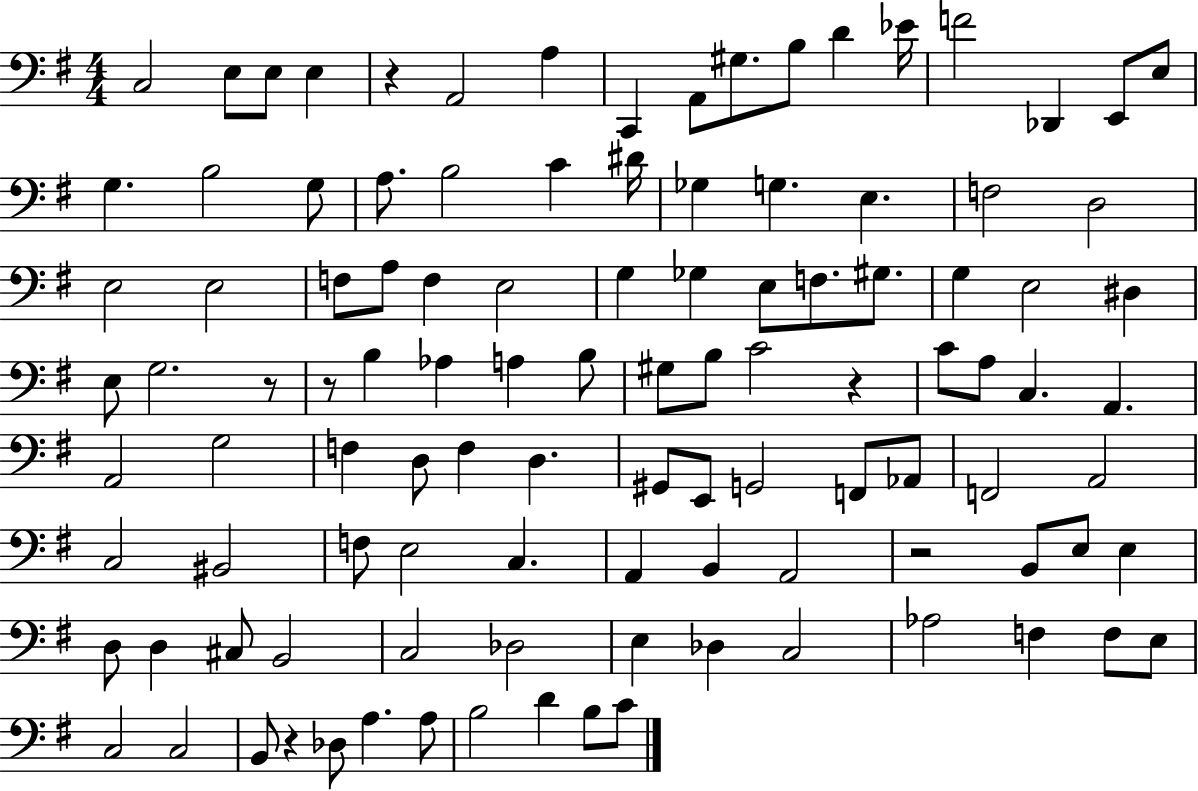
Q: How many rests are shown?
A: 6